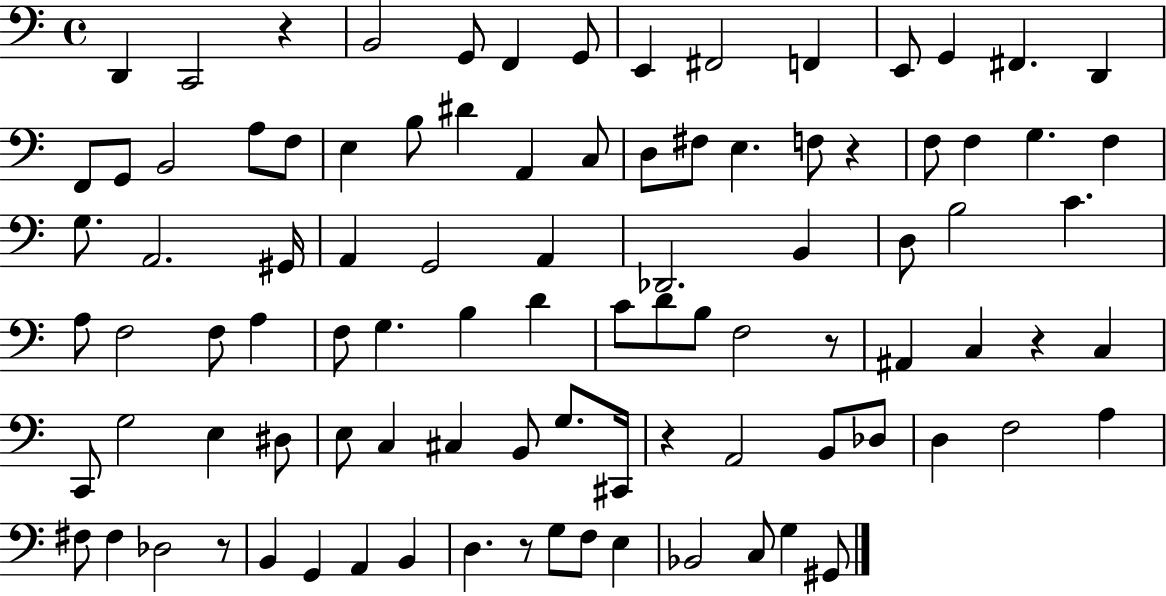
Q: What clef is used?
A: bass